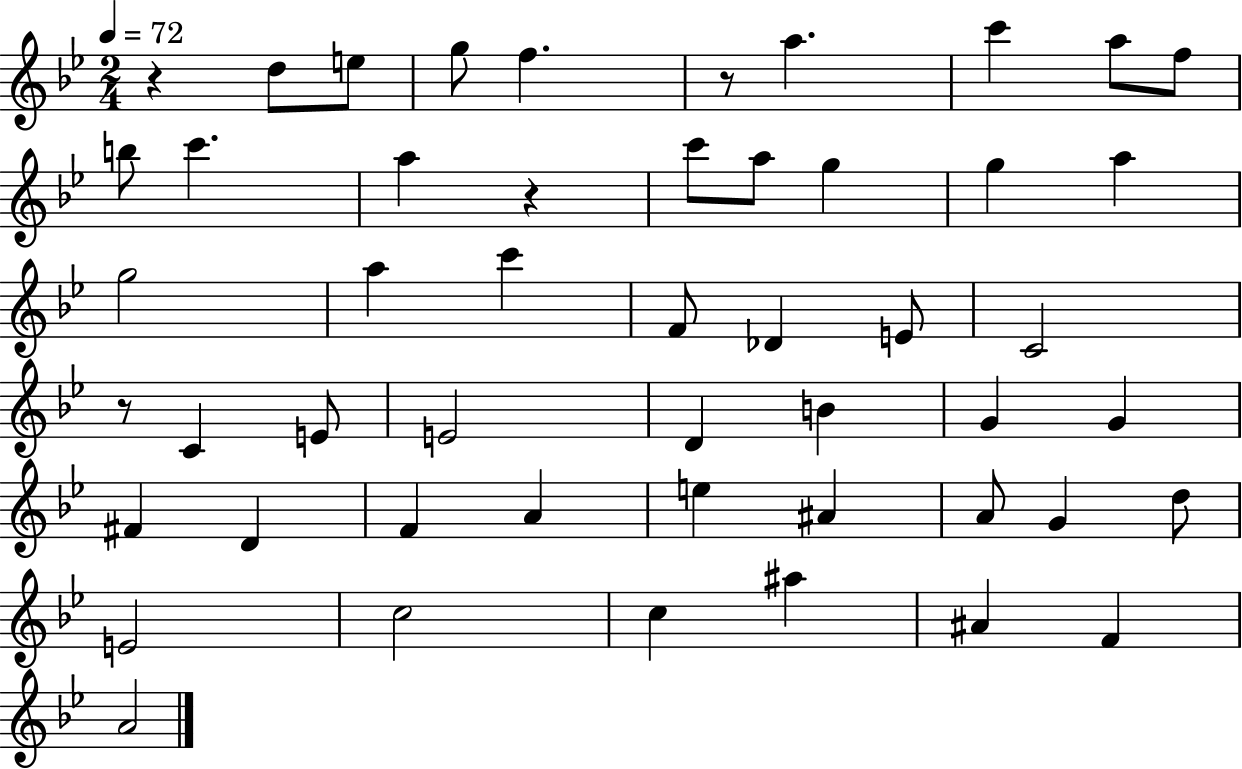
R/q D5/e E5/e G5/e F5/q. R/e A5/q. C6/q A5/e F5/e B5/e C6/q. A5/q R/q C6/e A5/e G5/q G5/q A5/q G5/h A5/q C6/q F4/e Db4/q E4/e C4/h R/e C4/q E4/e E4/h D4/q B4/q G4/q G4/q F#4/q D4/q F4/q A4/q E5/q A#4/q A4/e G4/q D5/e E4/h C5/h C5/q A#5/q A#4/q F4/q A4/h